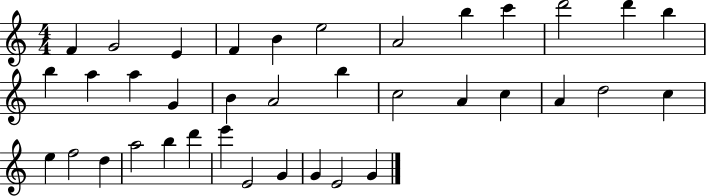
F4/q G4/h E4/q F4/q B4/q E5/h A4/h B5/q C6/q D6/h D6/q B5/q B5/q A5/q A5/q G4/q B4/q A4/h B5/q C5/h A4/q C5/q A4/q D5/h C5/q E5/q F5/h D5/q A5/h B5/q D6/q E6/q E4/h G4/q G4/q E4/h G4/q